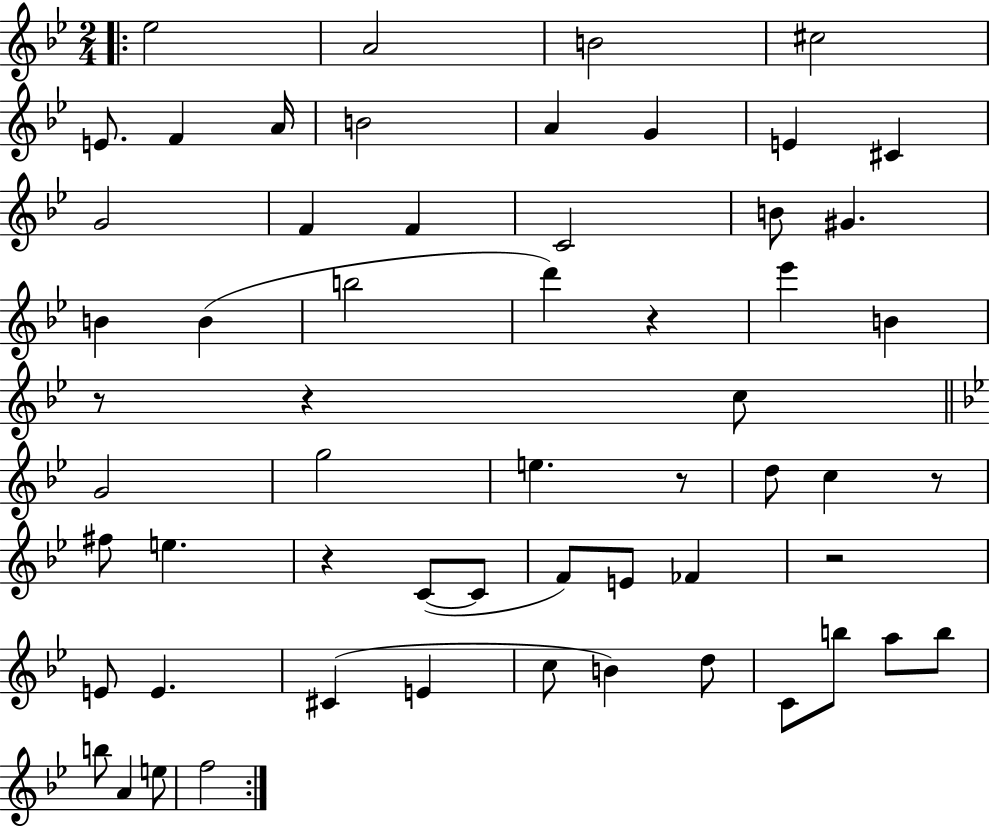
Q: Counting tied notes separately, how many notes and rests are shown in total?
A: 59